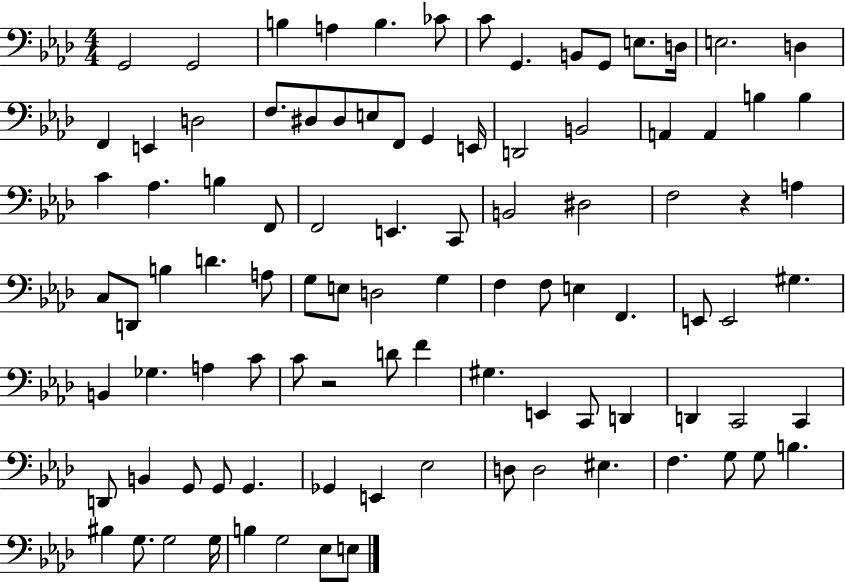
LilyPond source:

{
  \clef bass
  \numericTimeSignature
  \time 4/4
  \key aes \major
  g,2 g,2 | b4 a4 b4. ces'8 | c'8 g,4. b,8 g,8 e8. d16 | e2. d4 | \break f,4 e,4 d2 | f8. dis8 dis8 e8 f,8 g,4 e,16 | d,2 b,2 | a,4 a,4 b4 b4 | \break c'4 aes4. b4 f,8 | f,2 e,4. c,8 | b,2 dis2 | f2 r4 a4 | \break c8 d,8 b4 d'4. a8 | g8 e8 d2 g4 | f4 f8 e4 f,4. | e,8 e,2 gis4. | \break b,4 ges4. a4 c'8 | c'8 r2 d'8 f'4 | gis4. e,4 c,8 d,4 | d,4 c,2 c,4 | \break d,8 b,4 g,8 g,8 g,4. | ges,4 e,4 ees2 | d8 d2 eis4. | f4. g8 g8 b4. | \break bis4 g8. g2 g16 | b4 g2 ees8 e8 | \bar "|."
}